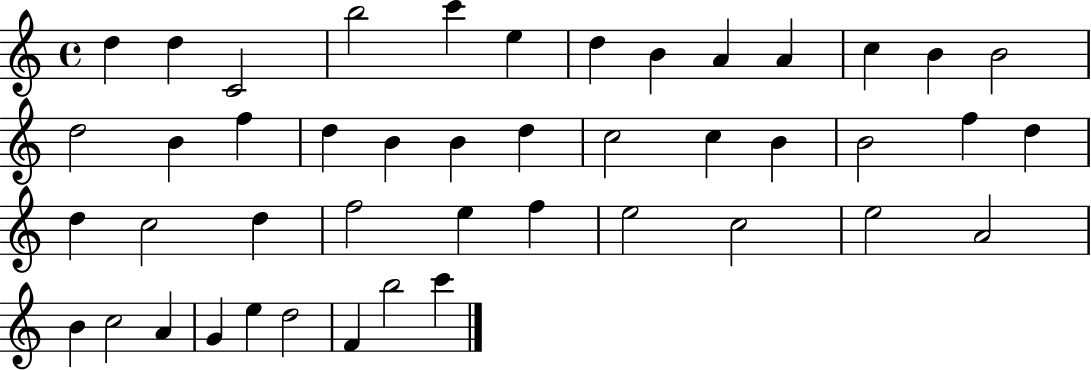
D5/q D5/q C4/h B5/h C6/q E5/q D5/q B4/q A4/q A4/q C5/q B4/q B4/h D5/h B4/q F5/q D5/q B4/q B4/q D5/q C5/h C5/q B4/q B4/h F5/q D5/q D5/q C5/h D5/q F5/h E5/q F5/q E5/h C5/h E5/h A4/h B4/q C5/h A4/q G4/q E5/q D5/h F4/q B5/h C6/q